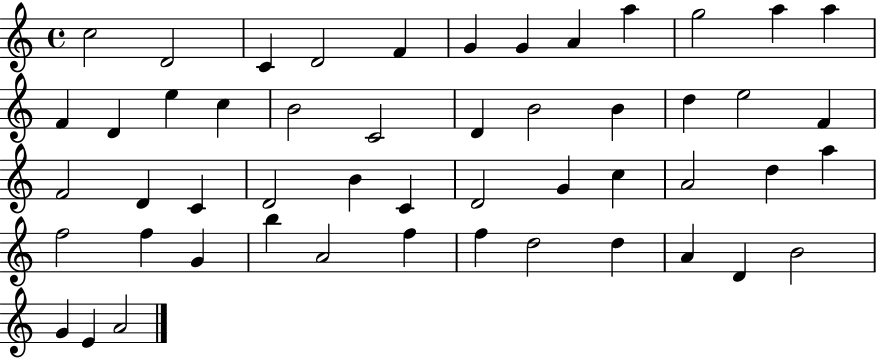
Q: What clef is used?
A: treble